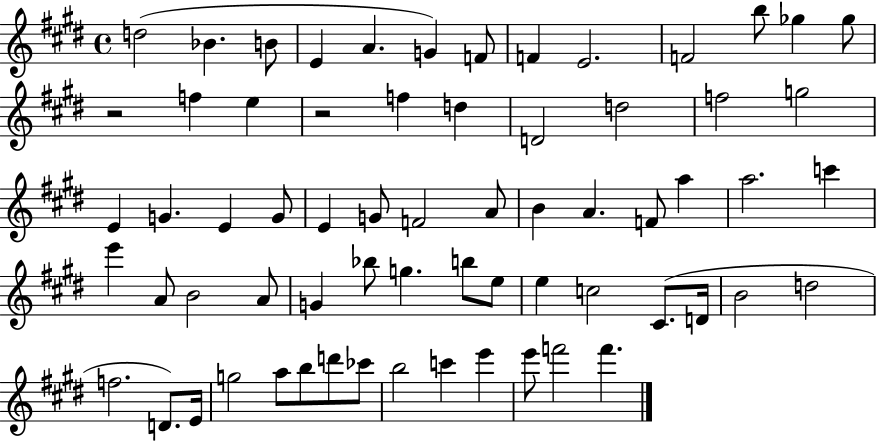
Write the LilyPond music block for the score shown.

{
  \clef treble
  \time 4/4
  \defaultTimeSignature
  \key e \major
  d''2( bes'4. b'8 | e'4 a'4. g'4) f'8 | f'4 e'2. | f'2 b''8 ges''4 ges''8 | \break r2 f''4 e''4 | r2 f''4 d''4 | d'2 d''2 | f''2 g''2 | \break e'4 g'4. e'4 g'8 | e'4 g'8 f'2 a'8 | b'4 a'4. f'8 a''4 | a''2. c'''4 | \break e'''4 a'8 b'2 a'8 | g'4 bes''8 g''4. b''8 e''8 | e''4 c''2 cis'8.( d'16 | b'2 d''2 | \break f''2. d'8.) e'16 | g''2 a''8 b''8 d'''8 ces'''8 | b''2 c'''4 e'''4 | e'''8 f'''2 f'''4. | \break \bar "|."
}